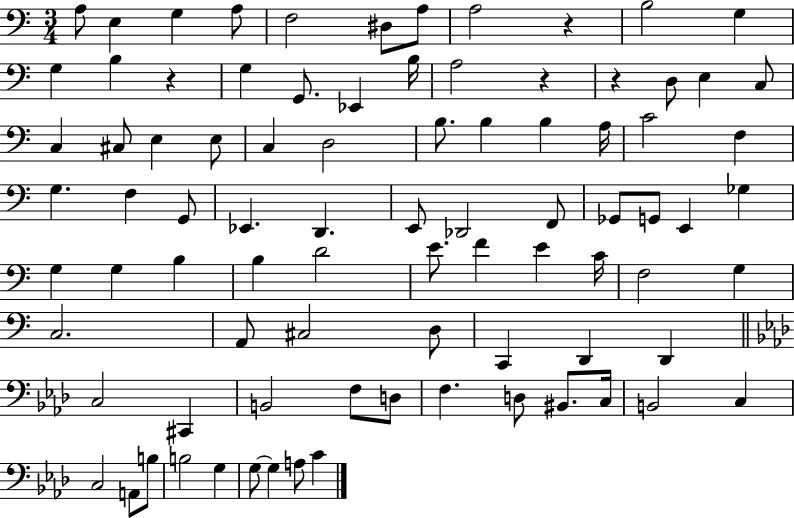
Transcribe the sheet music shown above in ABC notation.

X:1
T:
M:3/4
L:1/8
K:C clef=bass
A, E,2 G,2 A, | F,4 ^D, A, | A,4 z2 | B,4 G,2 |
G,2 B,2 z2 | G,2 G,,3/2 _E,,2 B,/2 | A,4 z2 | z2 D, E,2 C, |
C,2 ^C, E,2 E, | C,2 D,4 | B,3/2 B,2 B,2 A,/2 | C4 F,2 |
G,3 F,2 G,, | _E,,3 D,,3 | E,, _D,,4 F,, | _G,, =G,, E,,2 _G,2 |
G,2 G,2 B,2 | B,2 D4 | E3/2 F2 E2 C/2 | F,4 G,2 |
C,6 | A,, ^C,4 D, | C,,2 D,,2 D,,2 ||
K:Fm clef=bass
C,4 ^C,,2 | =B,,4 F, =D, | F,3 =D, ^B,,3/2 C,/2 | =B,,4 C,2 |
C,4 =A,, =B, | =B,4 G,2 | G,- G,2 =A, C2 |]